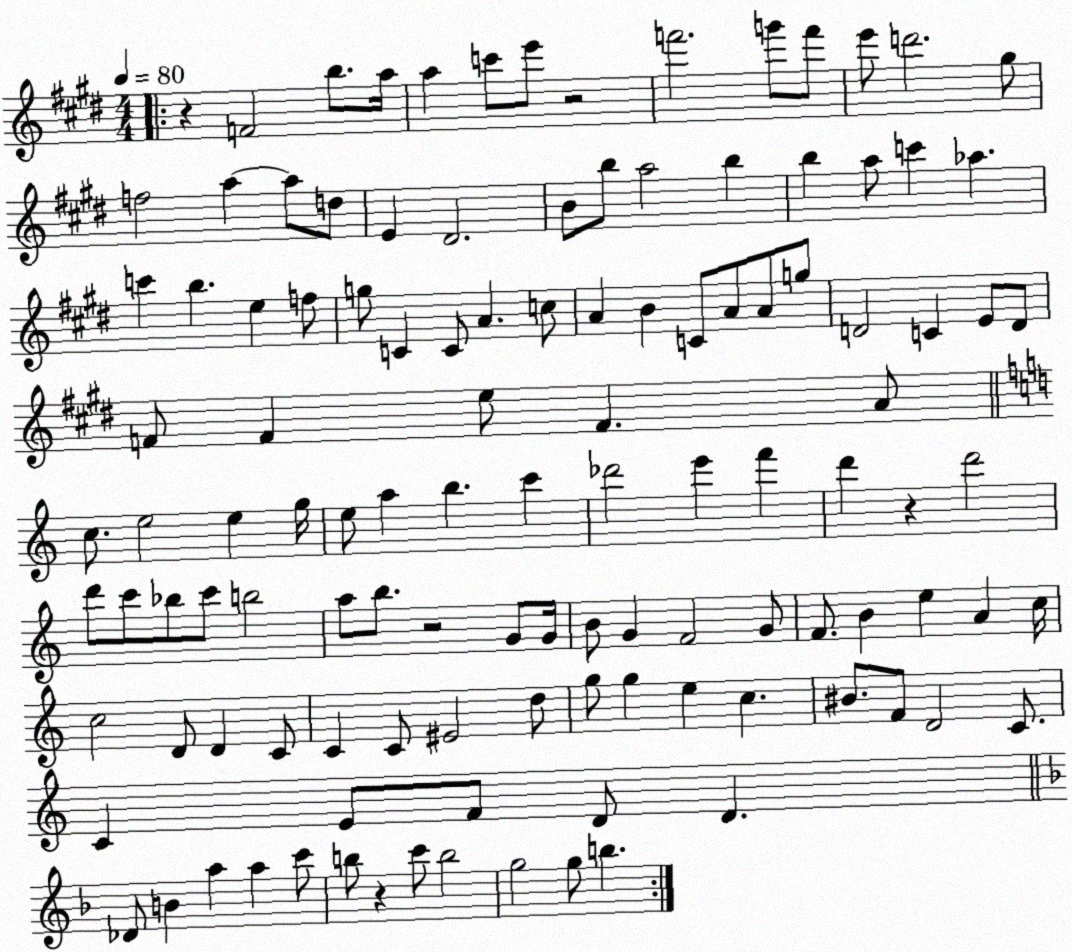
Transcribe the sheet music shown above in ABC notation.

X:1
T:
M:4/4
L:1/8
Q:1/4=80
K:E
|: z2 =F4 b3/2 a/2 | a2 =c' e' z4 | =f'6 =g' =f' | e' =d'6 g |
=f4 a2- a =d | E2 D6 | B b a4 b2 | b2 a =c'2 _a3 |
=c'2 b3 e2 =f | =g =C2 =C A3 =c | A2 B2 =C A A =g | =D4 =C2 E =D |
=F =F2 e =F3 A ||
K:C
c3/2 e4 e2 g/2 | e a2 b3 c'2 | _d'4 e'2 f'2 | d'2 z2 d'4 |
d' c' _b c' =b4 | a b3/2 z4 G G/2 | B G2 F4 G | F3/2 B2 e2 A2 c/2 |
c4 D D2 C | C2 C ^E4 d | g g2 e2 c3 | ^B3/2 F D4 C3/2 |
C2 E F D D3 ||
K:F
_D =B2 a2 a2 c' | =b z2 c' =b4 | g4 g =b3 :|